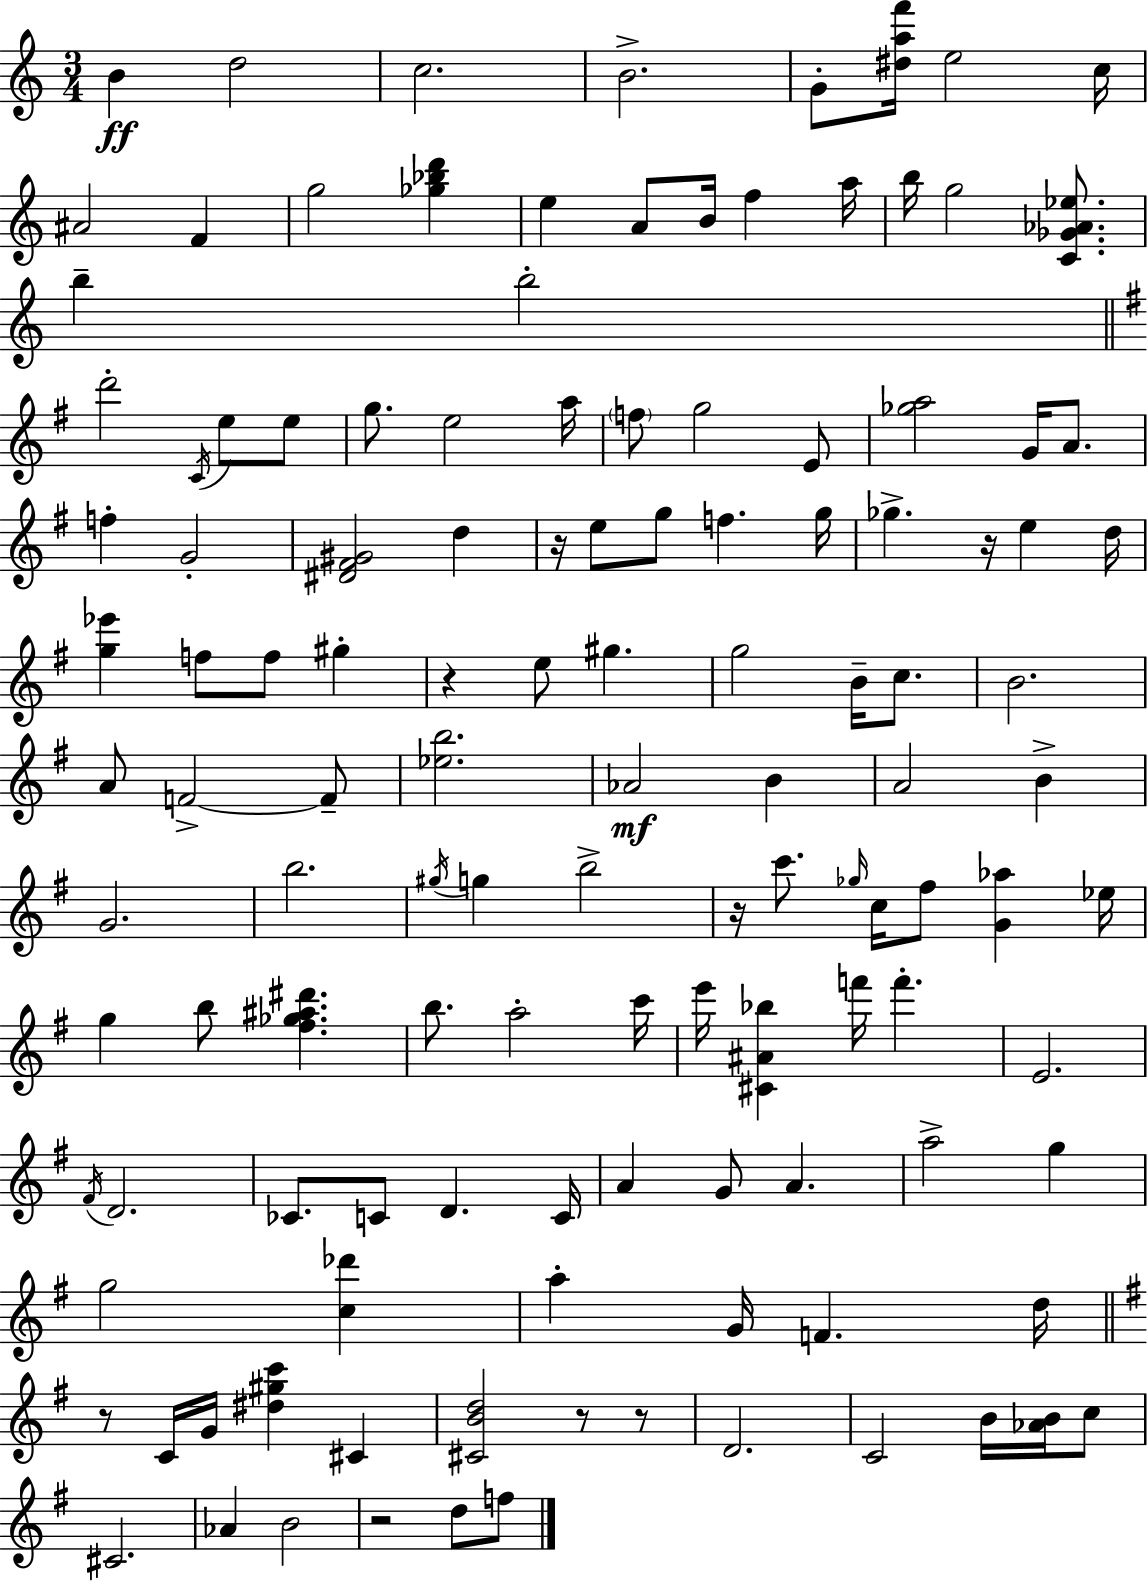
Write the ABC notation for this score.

X:1
T:
M:3/4
L:1/8
K:C
!ff!B2 d4 | c6 | !accent!B6 | .G [^daf']/2 e4 c/2 |
^A4 F2 | g4 [_g_bd']2 | e2 A B/2 f2 a/2 | b/2 g4 [C_G_A_e]3/2 |
!tenuto!b2 .b4 ||
K:Em
.d'4 {/C/2} e e | g3/2 e4 a/2 | =f g4 E | [_ga]4 =G/2 A3/2 |
.=f2 .G4 | [^DF^G]4 =d2 | z/2 e g =f3 g/2 | !accent!_g3 z/2 e2 d/2 |
[g_e']2 =f =f .^g2 | z2 e ^g3 | g4 !tenuto!B/2 c3/2 | B6 |
A !accent!=F4- !tenuto!=F | [_eb]6 | !mf!_A4 B2 | A4 !accent!B2 |
G6 | b6 | {/^g/2} =g2 !accent!b4 | z/2 c'3/2 {_g/2} c/2 f [=G_a]2 _e/2 |
g2 b [f_g^a^d']3 | b3/2 .a4 c'/2 | e'/2 [^C^A_b]2 =f'/2 .=f'3 | E6 |
{/F/2} D6 | _C3/2 =C D3 =C/2 | A2 G A3 | !accent!a4 g2 |
g4 [c_d']2 | .a2 G/2 =F3 d/2 ||
K:Em
z C/2 G/2 [^d^gc']2 ^C2 | [^CBd]4 z z | D6 | C4 B/2 [_AB]/2 c |
^C6 | _A2 B4 | z4 d =f |]